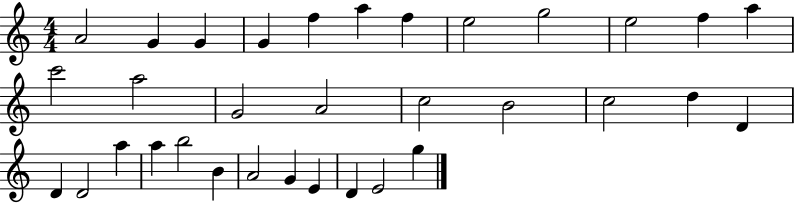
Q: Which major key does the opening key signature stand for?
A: C major